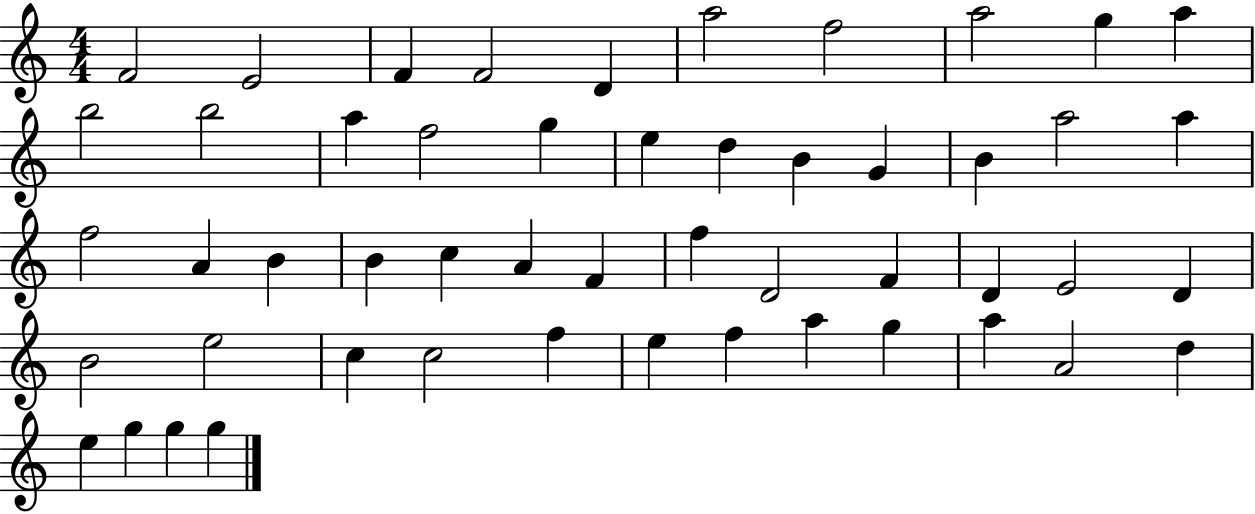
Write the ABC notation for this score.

X:1
T:
M:4/4
L:1/8
K:C
F4 E4 | F2 F4 D2 | a4 f4 | a4 g2 a2 |
b4 b4 | a2 f4 g2 | e2 d2 B2 G2 | B2 a4 a2 |
f4 A2 B2 | B2 c2 A2 F2 | f2 D4 F2 | D2 E4 D2 |
B4 e4 | c2 c4 f2 | e2 f2 a2 g2 | a2 A4 d2 |
e2 g2 g2 g2 |]